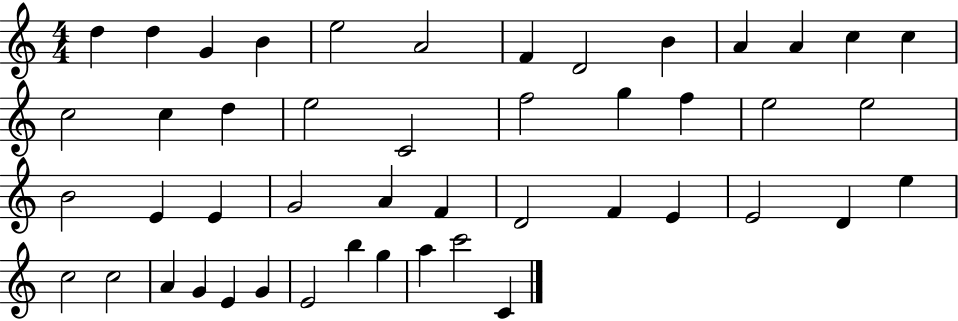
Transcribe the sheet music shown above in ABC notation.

X:1
T:
M:4/4
L:1/8
K:C
d2 d2 G2 B2 | e4 A4 | F2 D4 B2 | A2 A2 c2 c2 |
c4 c2 d2 | e4 C4 | f4 g2 f2 | e4 e4 |
B4 E2 E2 | G4 A2 F2 | D4 F2 E2 | E4 D2 e2 |
c4 c4 | A2 G2 E2 G2 | E4 b2 g2 | a2 c'4 C2 |]